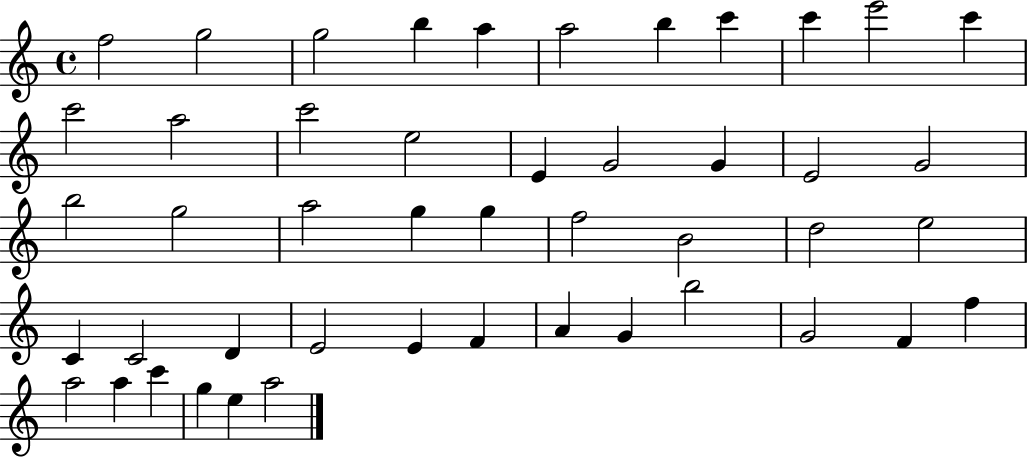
F5/h G5/h G5/h B5/q A5/q A5/h B5/q C6/q C6/q E6/h C6/q C6/h A5/h C6/h E5/h E4/q G4/h G4/q E4/h G4/h B5/h G5/h A5/h G5/q G5/q F5/h B4/h D5/h E5/h C4/q C4/h D4/q E4/h E4/q F4/q A4/q G4/q B5/h G4/h F4/q F5/q A5/h A5/q C6/q G5/q E5/q A5/h